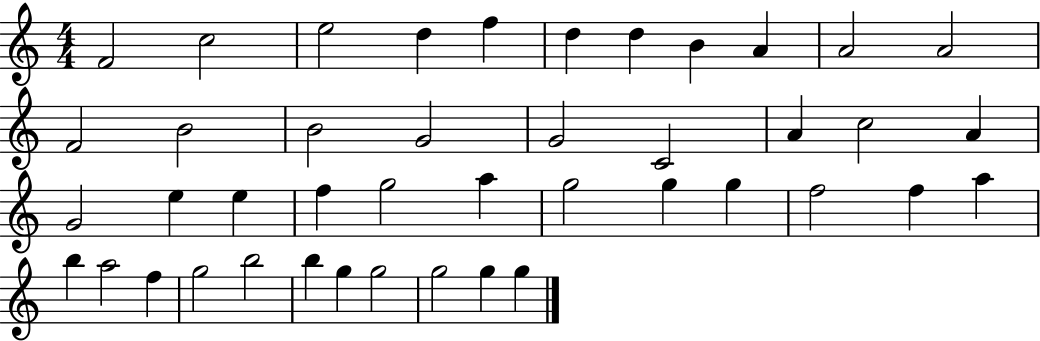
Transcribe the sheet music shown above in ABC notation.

X:1
T:
M:4/4
L:1/8
K:C
F4 c4 | e4 d2 f2 | d2 d2 B2 A2 | A4 A4 |
F4 B4 | B4 G4 | G4 C4 | A2 c4 A2 |
G4 e2 e2 | f2 g4 a2 | g4 g2 g2 | f4 f2 a2 |
b2 a4 f2 | g4 b4 | b2 g2 g4 | g4 g2 g2 |]